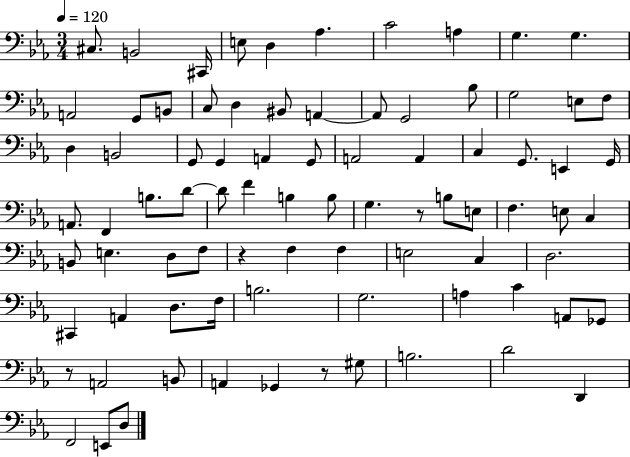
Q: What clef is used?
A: bass